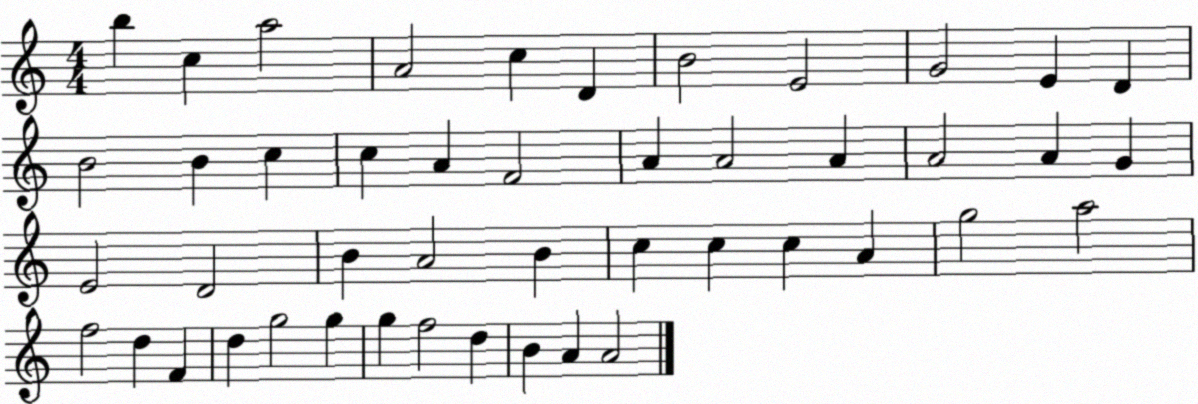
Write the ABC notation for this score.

X:1
T:
M:4/4
L:1/8
K:C
b2 c2 a4 | A4 c2 D2 | B4 E4 | G4 E2 D2 |
B4 B2 c2 | c2 A2 F4 | A2 A4 A2 | A4 A2 G2 |
E4 D4 | B2 A4 B2 | c2 c2 c2 A2 | g4 a4 |
f4 d2 F2 | d2 g4 g2 | g2 f4 d2 | B2 A2 A4 |]